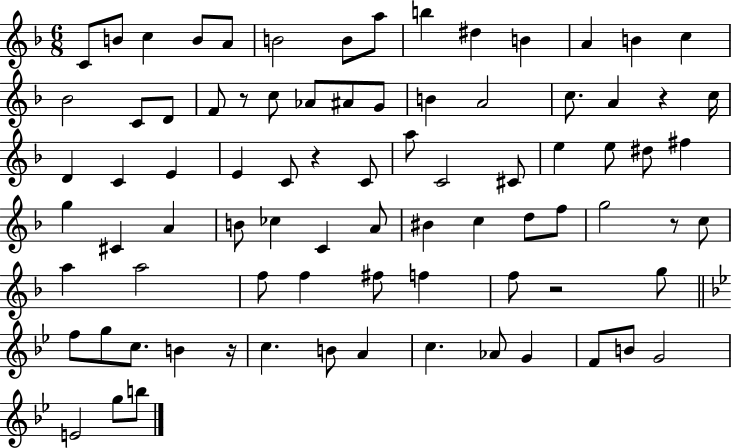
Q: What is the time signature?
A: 6/8